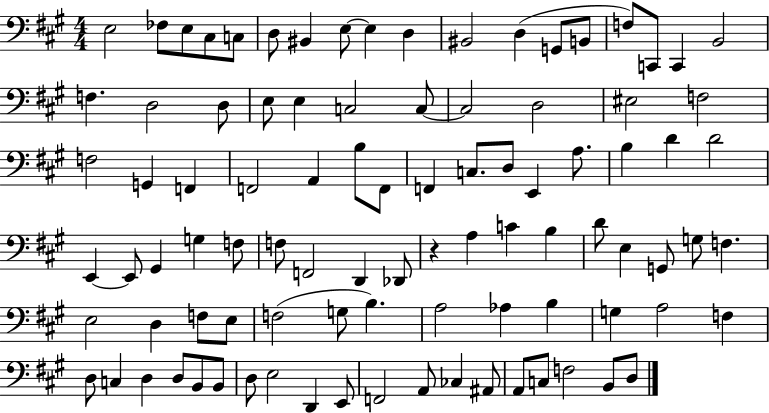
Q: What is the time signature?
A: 4/4